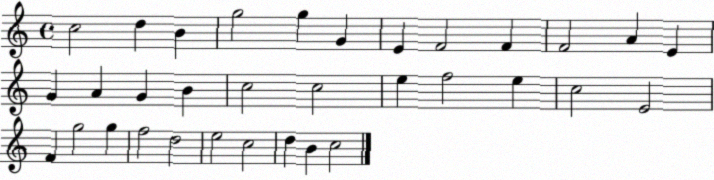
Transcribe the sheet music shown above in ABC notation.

X:1
T:
M:C
L:1/8
K:C
c4 d2 B2 | g4 g2 G2 | E2 F4 F2 | F4 A2 E2 |
G2 A2 G2 B2 | c4 c4 | e2 f4 e2 | c4 E4 |
F2 g4 g2 | f4 d4 | e4 c4 | d2 B2 c4 |]